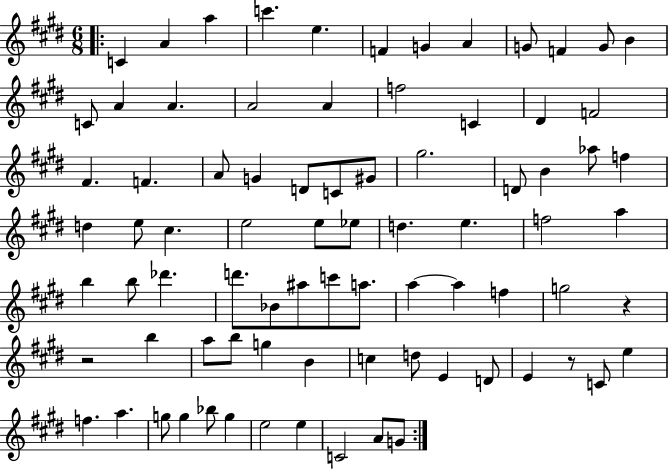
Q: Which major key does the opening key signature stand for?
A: E major